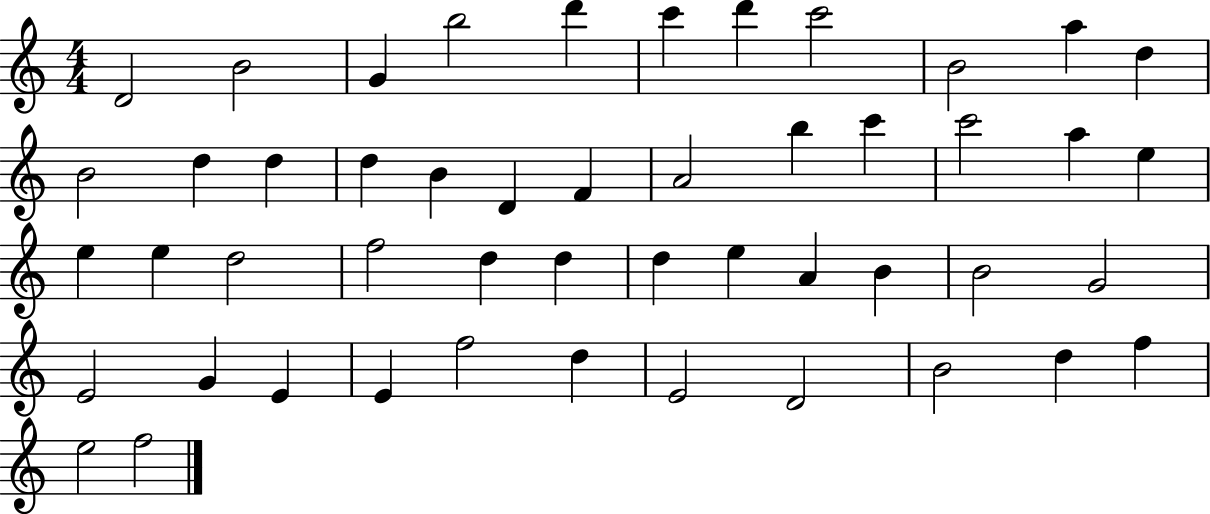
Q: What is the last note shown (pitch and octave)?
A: F5